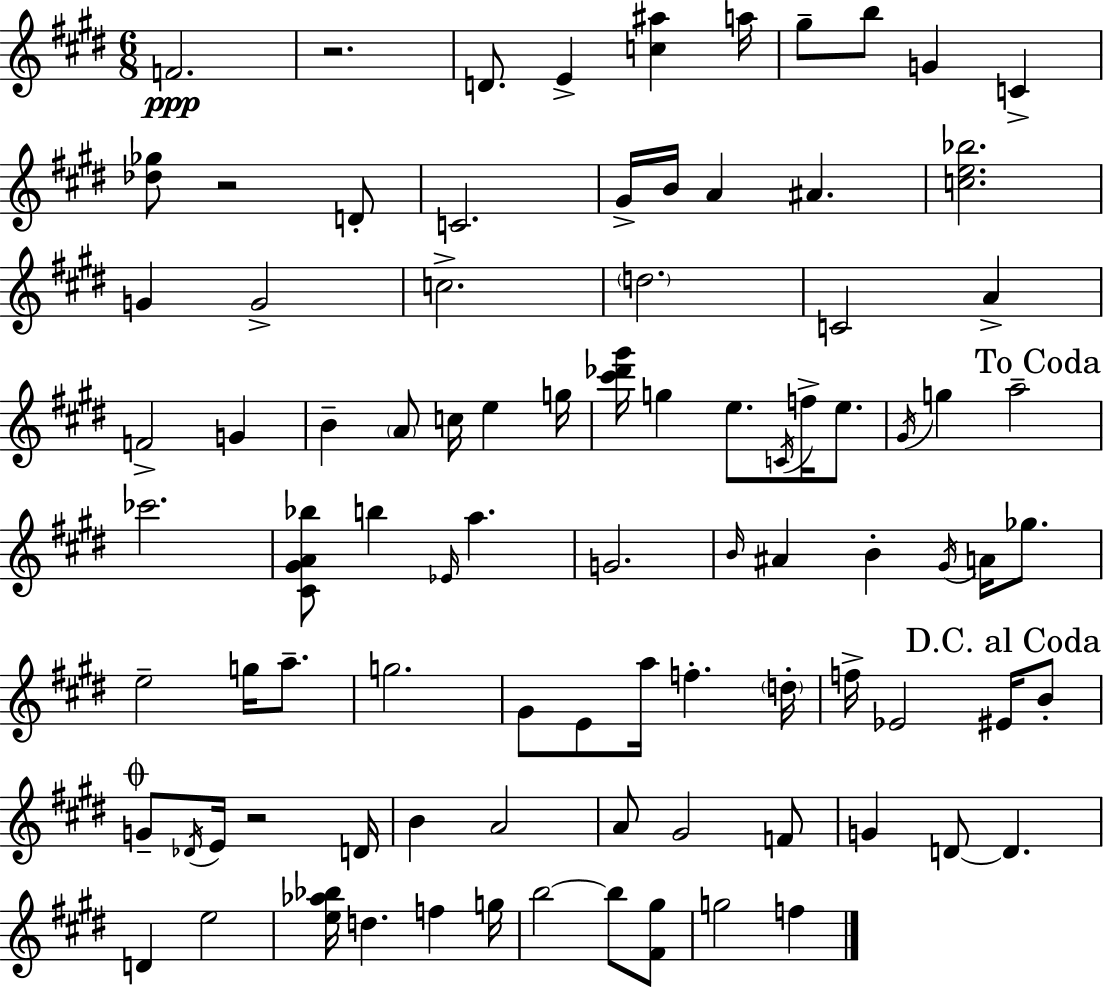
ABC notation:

X:1
T:
M:6/8
L:1/8
K:E
!ppp!=F6 | z6 | =D3/2 !accent!E2 [=c^a]2 =a/2 | !tenuto!g b =G2 !accent!=C2 |
[_d_g] z4 .=D | =C6 | !accent!G/2 B/2 A2 ^A3 | [=ce_b]6 |
=G2 !accent!=G4 | !accent!=c6 | =d6 | =C4 !accent!A2 |
!accent!=F4 =G2 | !tenuto!B2 A =c/2 e2 =g/2 | [c'_d'g']/2 =g2 e3/2 {/=C/2} !accent!=f/2 e3/2 | {/G/2} =g2 !tenuto!a4 "^To Coda"|
_c'6 | [CGA_b] =b2 {_E/2} a3 | =G6 | {B/2} ^A2 .B2 {/G/2} =A/2 _g3/2 |
!tenuto!e4 =g/2 !tenuto!a3/2 | =g6 | G E a/2 .=f3 .=d/2 | !accent!=f/2 _E4 ^E/2 .B "^D.C. al Coda"|
!coda!!tenuto!=G {/_D/2} E/2 z4 =D/2 | B2 A4 | A G4 =F | =G2 =D- =D3 |
=D2 e4 | [e_a_b]/2 =d3 =f2 =g/2 | b4- b [Fg] | =g4 =f2 |]